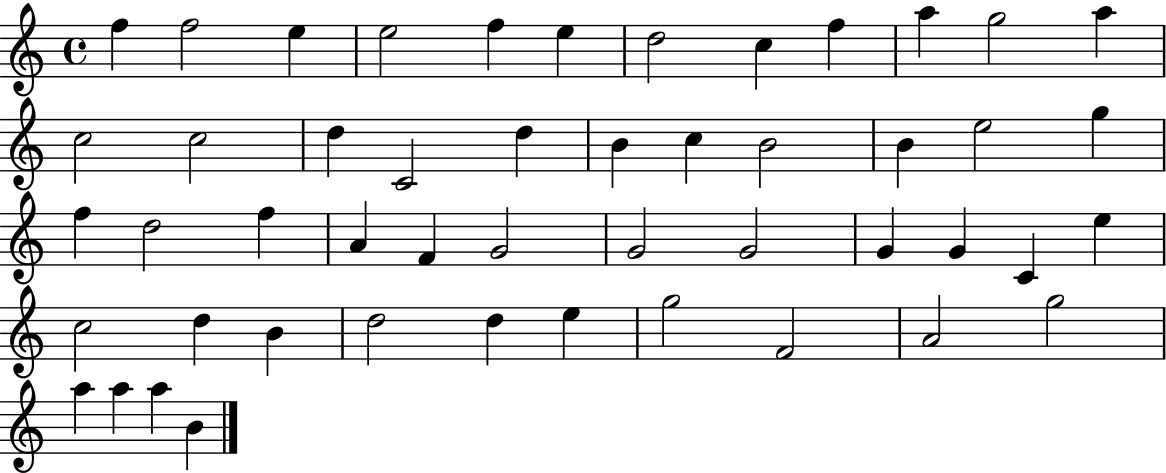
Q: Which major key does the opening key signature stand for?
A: C major